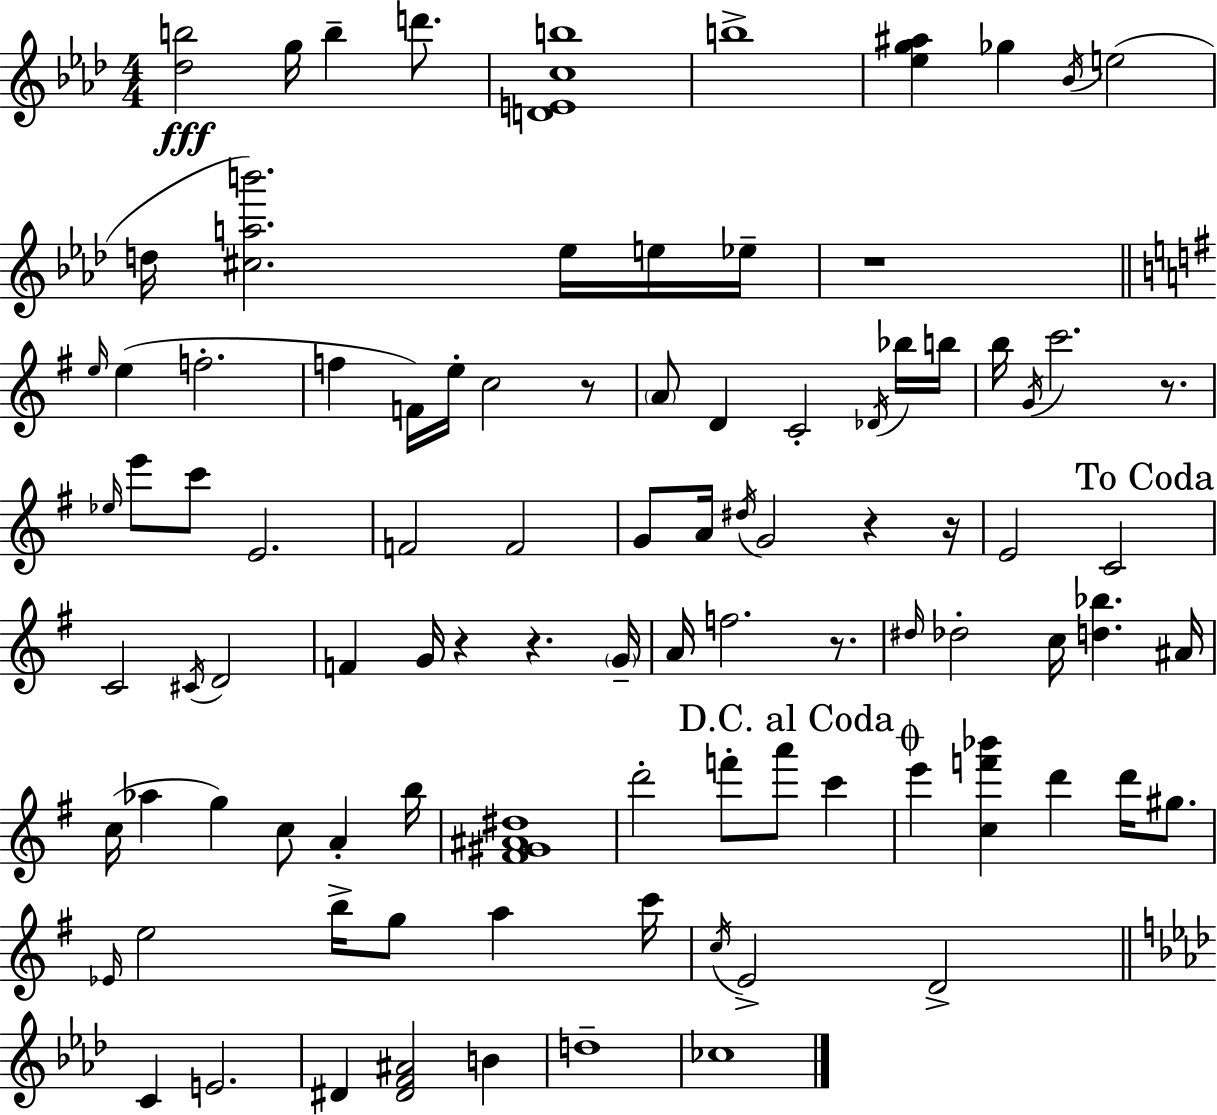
{
  \clef treble
  \numericTimeSignature
  \time 4/4
  \key aes \major
  <des'' b''>2\fff g''16 b''4-- d'''8. | <d' e' c'' b''>1 | b''1-> | <ees'' g'' ais''>4 ges''4 \acciaccatura { bes'16 } e''2( | \break d''16 <cis'' a'' b'''>2.) ees''16 e''16 ees''16-- | r1 | \bar "||" \break \key g \major \grace { e''16 }( e''4 f''2.-. | f''4 f'16) e''16-. c''2 r8 | \parenthesize a'8 d'4 c'2-. \acciaccatura { des'16 } bes''16 b''16 | b''16 \acciaccatura { g'16 } c'''2. r8. | \break \grace { ees''16 } e'''8 c'''8 e'2. | f'2 f'2 | g'8 a'16 \acciaccatura { dis''16 } g'2 r4 r16 | e'2 c'2 | \break \once \override Score.RehearsalMark.break-visibility = #begin-of-line-invisible \once \override Score.RehearsalMark.self-alignment-X = #RIGHT \mark "To Coda" c'2 \acciaccatura { cis'16 } d'2 | f'4 g'16 r4 r4. \parenthesize g'16-- | a'16 f''2. r8. | \grace { dis''16 } des''2-. c''16 <d'' bes''>4. ais'16 | \break c''16( aes''4 g''4) c''8 a'4-. b''16 | <fis' gis' ais' dis''>1 | d'''2-. f'''8-. a'''8 c'''4 | \once \override Score.RehearsalMark.break-visibility = #begin-of-line-invisible \once \override Score.RehearsalMark.self-alignment-X = #RIGHT \mark "D.C. al Coda" <>^\markup { \musicglyph "scripts.coda" } e'''4 <c'' f''' bes'''>4 d'''4 d'''16 gis''8. | \break \grace { ees'16 } e''2 b''16-> g''8 a''4 c'''16 | \acciaccatura { c''16 } e'2-> d'2-> | \bar "||" \break \key aes \major c'4 e'2. | dis'4 <dis' f' ais'>2 b'4 | d''1-- | ces''1 | \break \bar "|."
}